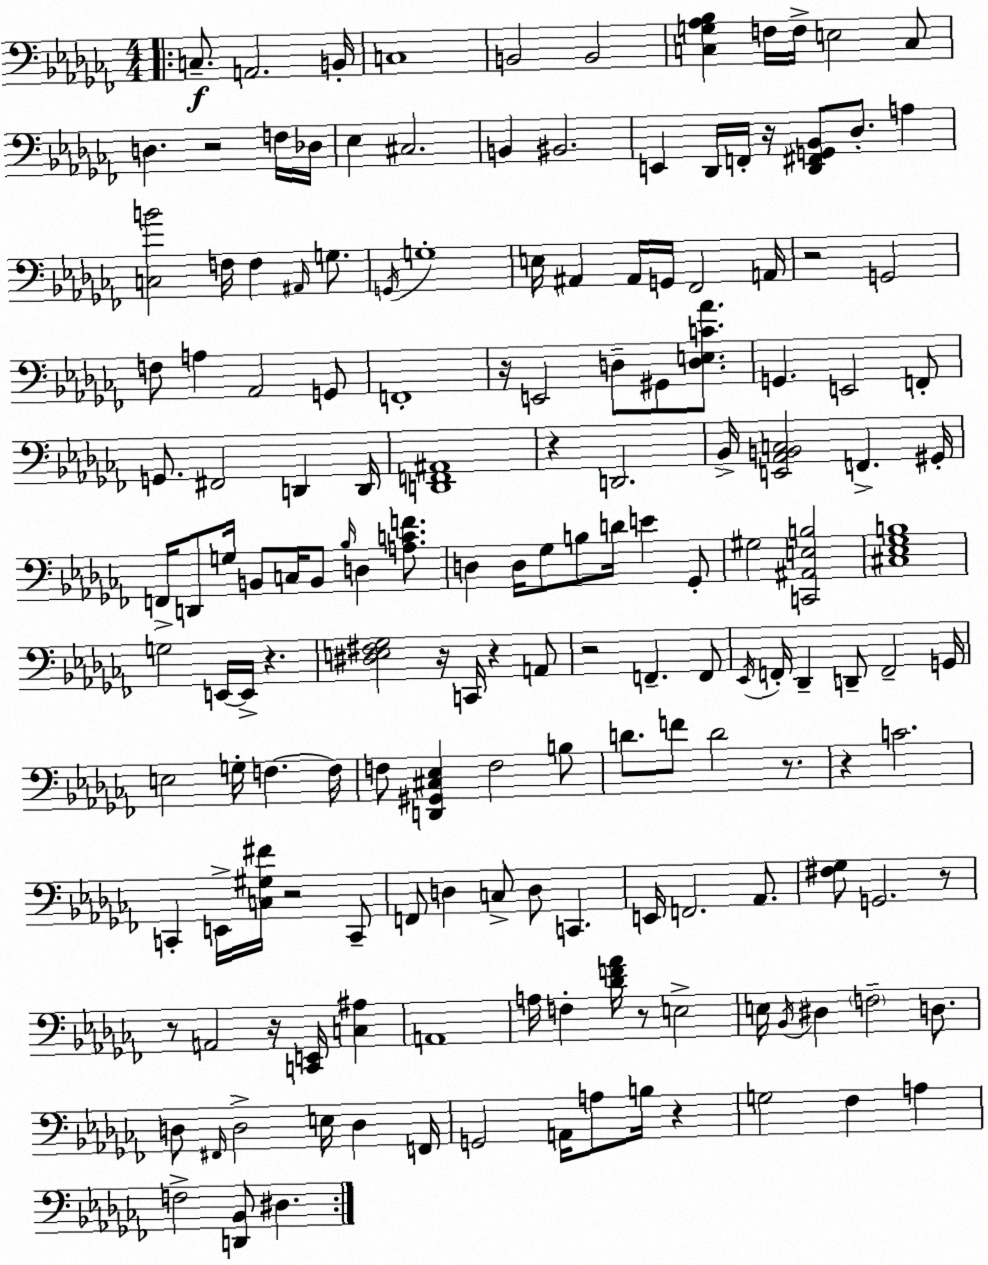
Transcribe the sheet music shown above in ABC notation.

X:1
T:
M:4/4
L:1/8
K:Abm clef=bass
|: !f!!tenuto!=C,3/2 =A,,6 .=B,,/2 | =C,8 | =B,,4 =B,,4 | [=C,=G,A,B,]2 =F,/2 !accent!=F,/2 =E,4 =C, |
=D,3 z4 =F,/2 _D,/2 | E,2 ^C,6 | =B,,2 ^B,,6 | =E,,2 D,,/2 .=F,,/2 z/2 [D,,^F,,=G,,B,,] .D,3/2 =A,2 |
[=C,=B]4 =F,/2 =F,2 {^A,,/2} =G,3/2 | {/=G,,/2} .=G,8 | =E,/2 ^A,,2 ^A,,/2 =G,,/2 F,,4 =A,,/2 | z4 =G,,4 |
=F, =A,2 _A,,4 =G,, | .=F,,8 | z/2 =E,,4 !tenuto!=D, ^G,, [=D,=E,=CA]3/2 | =G,,3 =E,,4 .=F,, |
=G,,3/2 ^F,,4 =D,,2 =D,,/2 | [=D,,=F,,^A,,]8 | z2 =D,,6 | !accent!B,,/2 [=E,,A,,=B,,=C,]4 !accent!=F,,3 .^G,,/2 |
!accent!=F,,/2 =D,, =G,/2 =B,, =C,/2 =B,, {_B,/2} =D,2 [=A,=C=F]3/2 | =D,2 =D,/2 G, =B, =D/2 =E2 .G,, | ^G,4 [=C,,^A,,=E,=B,]4 | [^C,E,G,=B,]8 |
=G,4 =E,,/2- !accent!=E,,/2 z3 | [^D,=E,^F,G,]4 z/2 =C,,/2 z2 =A,, | z4 !tenuto!=F,,3 =F,, | {/E,,/2} .=F,,/2 !tenuto!D,,2 !tenuto!=D,, !tenuto!=F,,4 =G,,/2 |
=E,4 .=G,/2 =F,3- =F,/2 | =F, [=D,,^G,,^C,E,]2 =F,4 =B, | =D3/2 =F =D4 z3/2 | z2 =C6 |
.=C,,2 !accent!=E,,/2 [=C,^G,^F]/2 z4 !tenuto!=C,, | =F,, =D,2 !accent!=C, =D, =C,,3 | =E,,/2 =F,,6 A,,3/2 | [^F,G,] =G,,6 z |
z =A,,4 z/2 [=C,,=E,,]/2 [=C,^A,]2 | =A,,8 | =A,/2 .=F,2 [D=F_A]/2 z !accent!=E,4 | =E,/2 {/B,,/2} ^D,2 !tenuto!=F,4 =D,3/2 |
=D, {^F,,/2} !accent!=D,4 =E,/2 =D,2 =F,,/2 | =G,,4 =A,,/2 =A, =B,/2 z2 | =G,4 F,2 =A,2 | !accent!=F,4 [=D,,B,,] ^D,3 :|